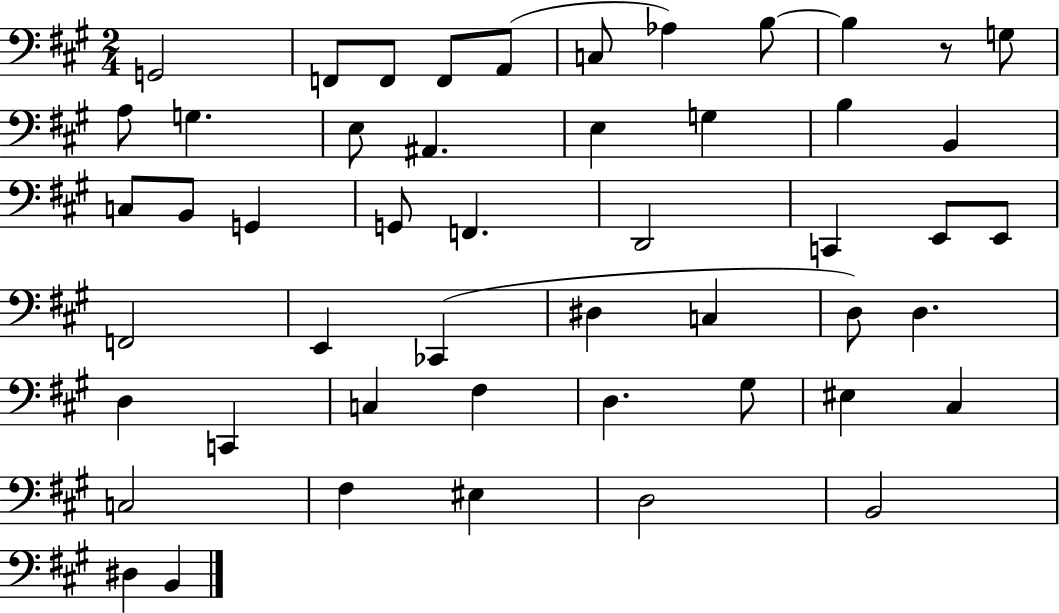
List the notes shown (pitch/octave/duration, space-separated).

G2/h F2/e F2/e F2/e A2/e C3/e Ab3/q B3/e B3/q R/e G3/e A3/e G3/q. E3/e A#2/q. E3/q G3/q B3/q B2/q C3/e B2/e G2/q G2/e F2/q. D2/h C2/q E2/e E2/e F2/h E2/q Cb2/q D#3/q C3/q D3/e D3/q. D3/q C2/q C3/q F#3/q D3/q. G#3/e E#3/q C#3/q C3/h F#3/q E#3/q D3/h B2/h D#3/q B2/q